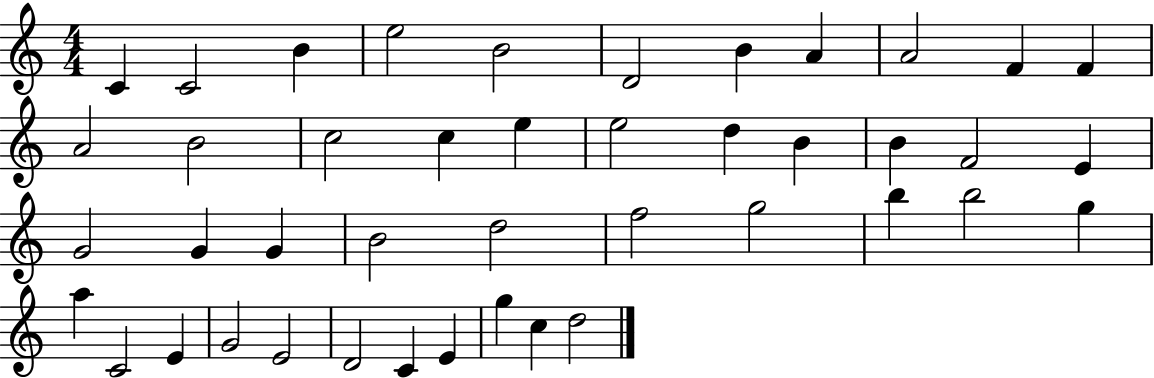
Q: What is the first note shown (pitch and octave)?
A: C4